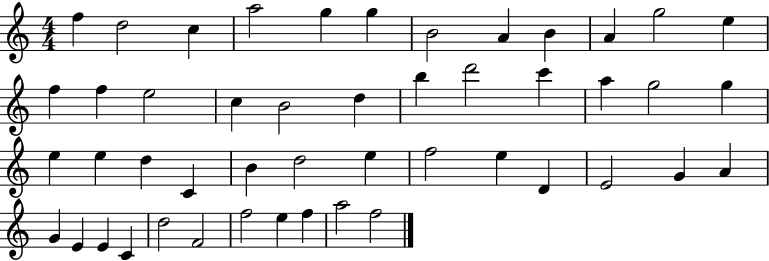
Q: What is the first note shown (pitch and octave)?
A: F5